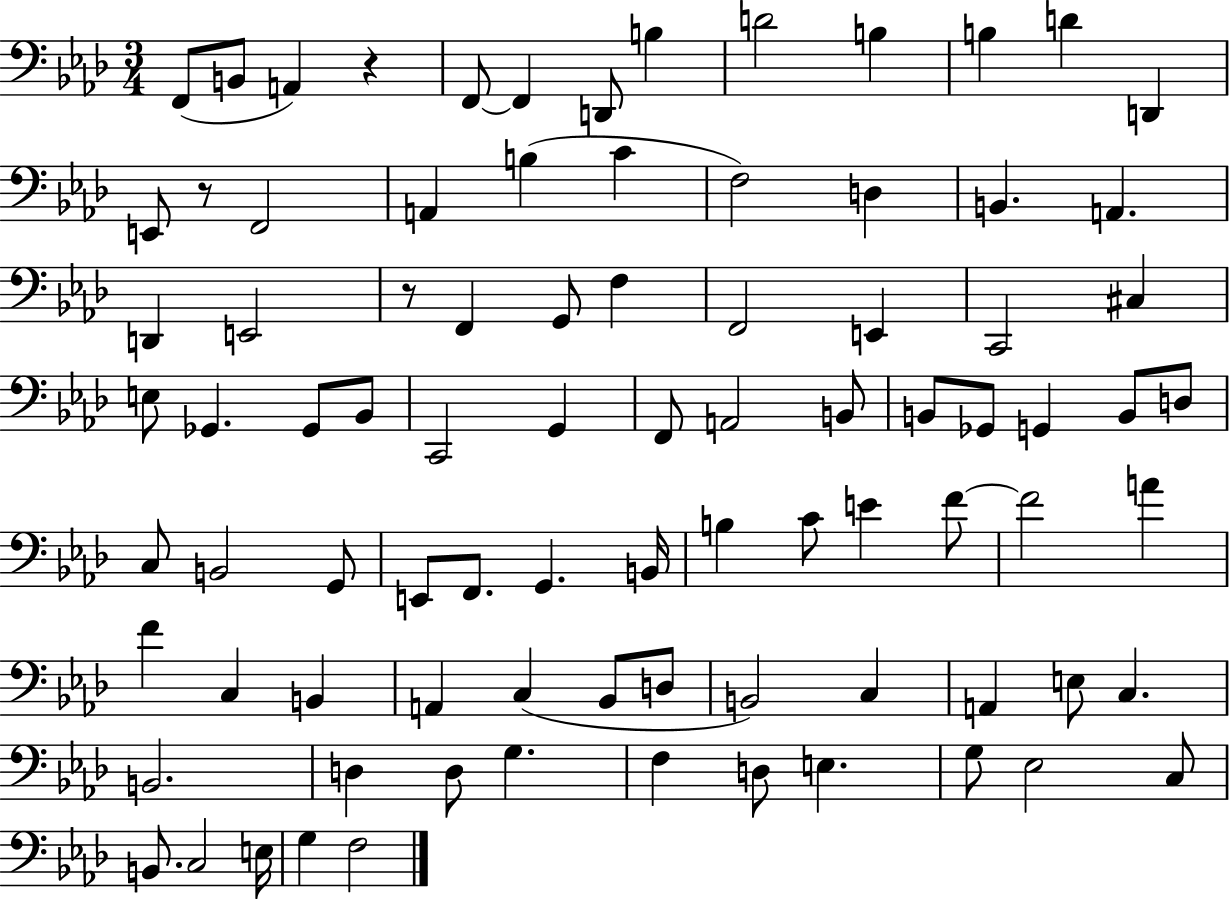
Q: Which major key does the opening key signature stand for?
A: Ab major